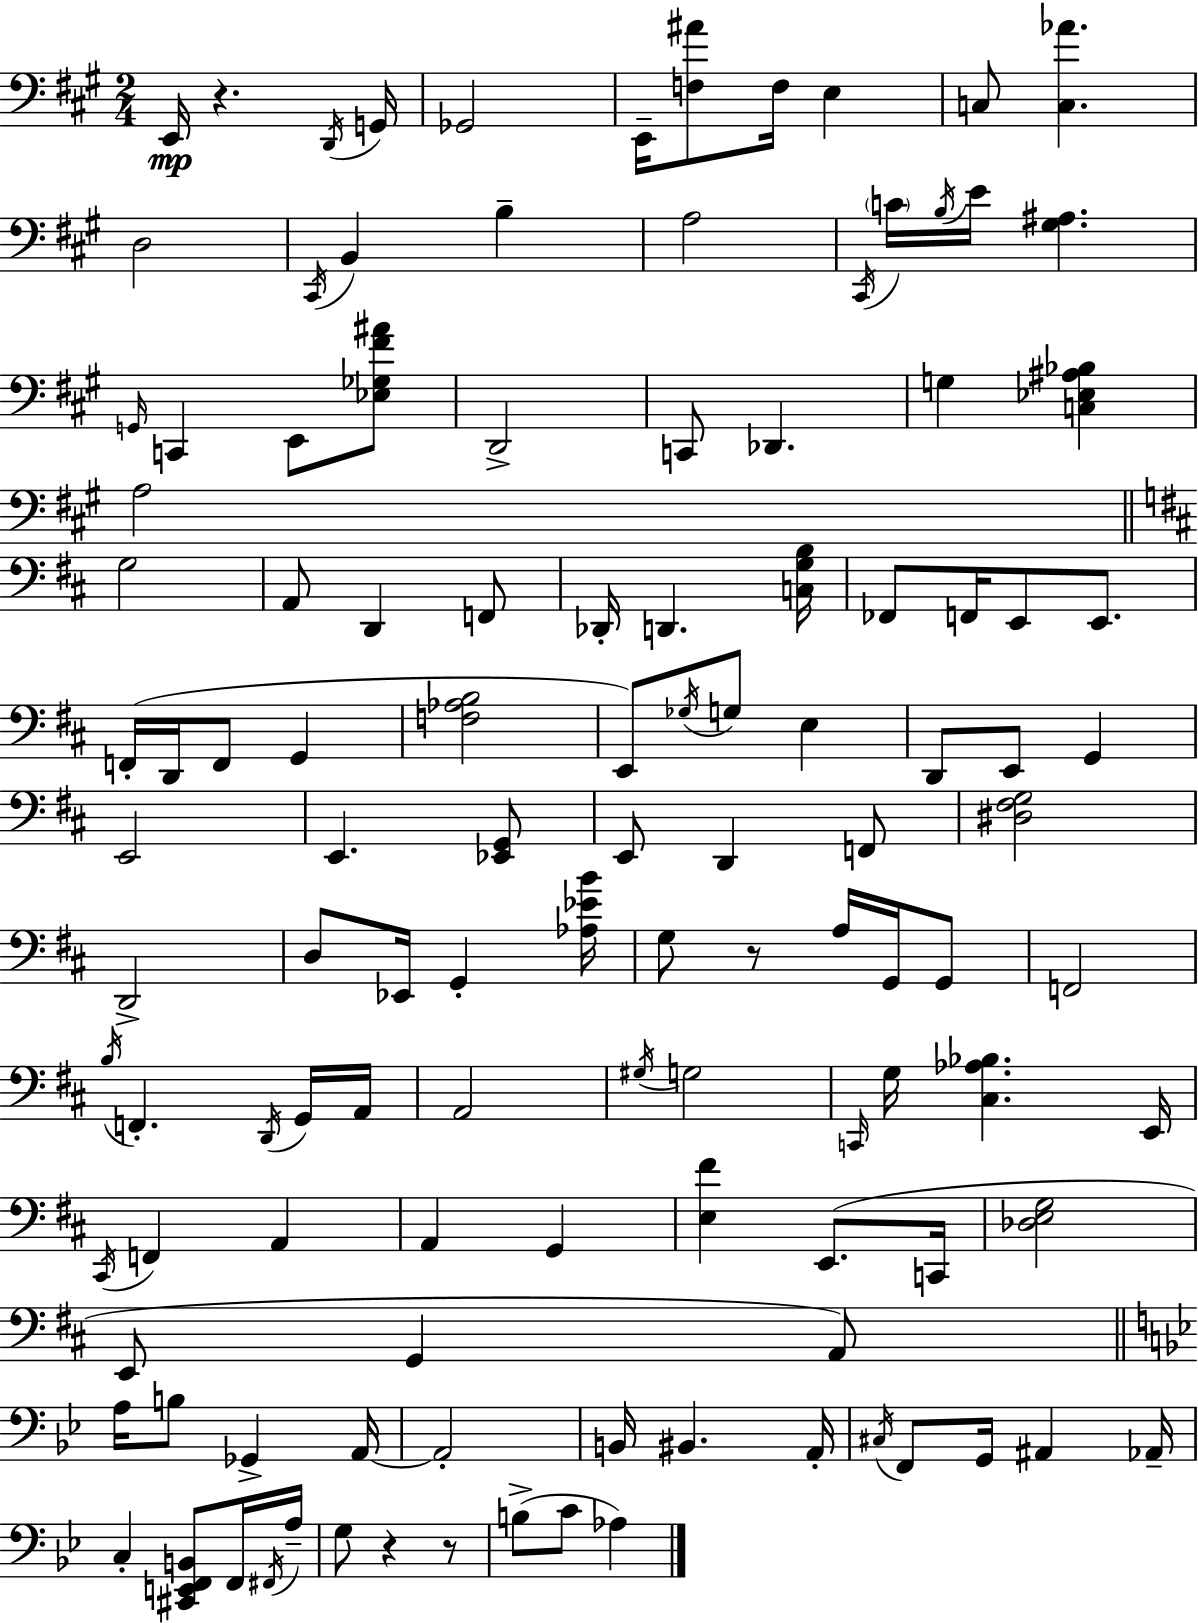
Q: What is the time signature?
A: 2/4